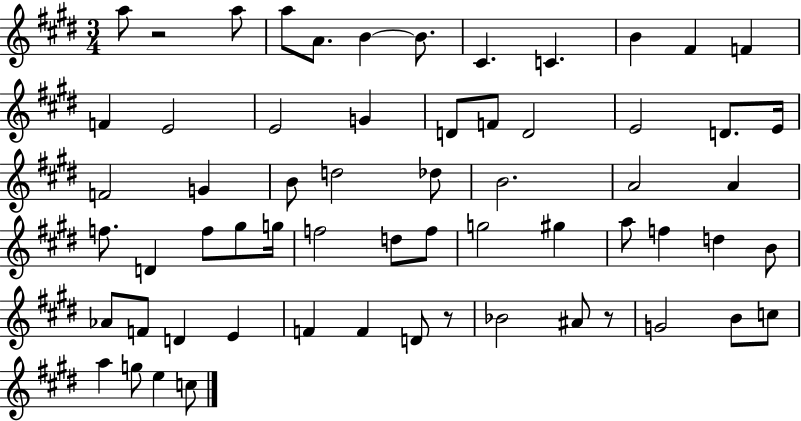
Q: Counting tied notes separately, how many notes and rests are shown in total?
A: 62